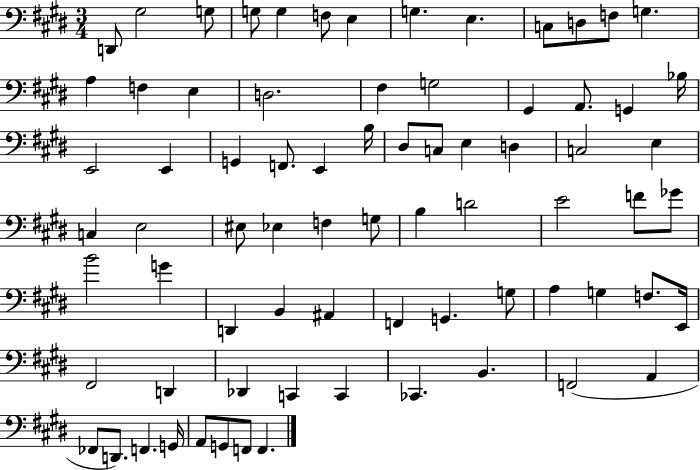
{
  \clef bass
  \numericTimeSignature
  \time 3/4
  \key e \major
  d,8 gis2 g8 | g8 g4 f8 e4 | g4. e4. | c8 d8 f8 g4. | \break a4 f4 e4 | d2. | fis4 g2 | gis,4 a,8. g,4 bes16 | \break e,2 e,4 | g,4 f,8. e,4 b16 | dis8 c8 e4 d4 | c2 e4 | \break c4 e2 | eis8 ees4 f4 g8 | b4 d'2 | e'2 f'8 ges'8 | \break b'2 g'4 | d,4 b,4 ais,4 | f,4 g,4. g8 | a4 g4 f8. e,16 | \break fis,2 d,4 | des,4 c,4 c,4 | ces,4. b,4. | f,2( a,4 | \break fes,8 d,8.) f,4. g,16 | a,8 g,8 f,8 f,4. | \bar "|."
}